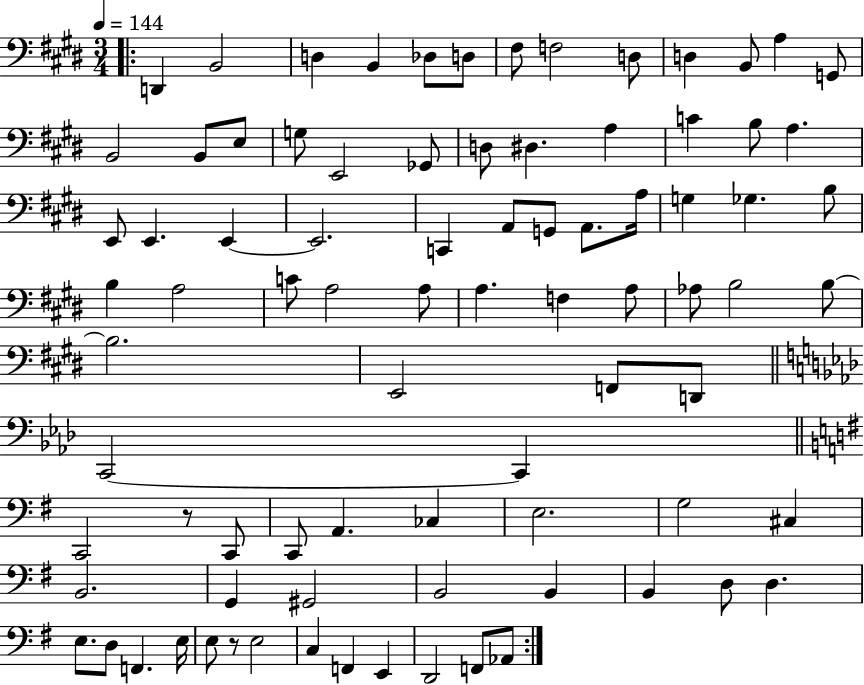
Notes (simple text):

D2/q B2/h D3/q B2/q Db3/e D3/e F#3/e F3/h D3/e D3/q B2/e A3/q G2/e B2/h B2/e E3/e G3/e E2/h Gb2/e D3/e D#3/q. A3/q C4/q B3/e A3/q. E2/e E2/q. E2/q E2/h. C2/q A2/e G2/e A2/e. A3/s G3/q Gb3/q. B3/e B3/q A3/h C4/e A3/h A3/e A3/q. F3/q A3/e Ab3/e B3/h B3/e B3/h. E2/h F2/e D2/e C2/h C2/q C2/h R/e C2/e C2/e A2/q. Cb3/q E3/h. G3/h C#3/q B2/h. G2/q G#2/h B2/h B2/q B2/q D3/e D3/q. E3/e. D3/e F2/q. E3/s E3/e R/e E3/h C3/q F2/q E2/q D2/h F2/e Ab2/e